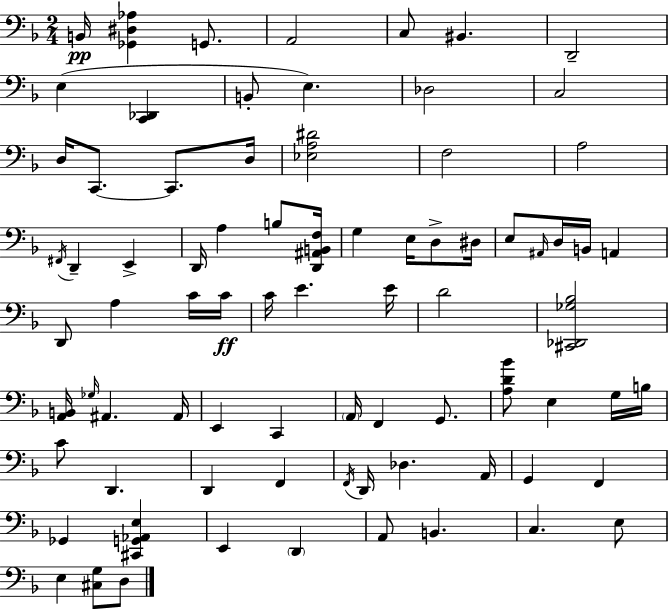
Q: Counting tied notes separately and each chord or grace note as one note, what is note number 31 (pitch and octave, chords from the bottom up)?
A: D#3